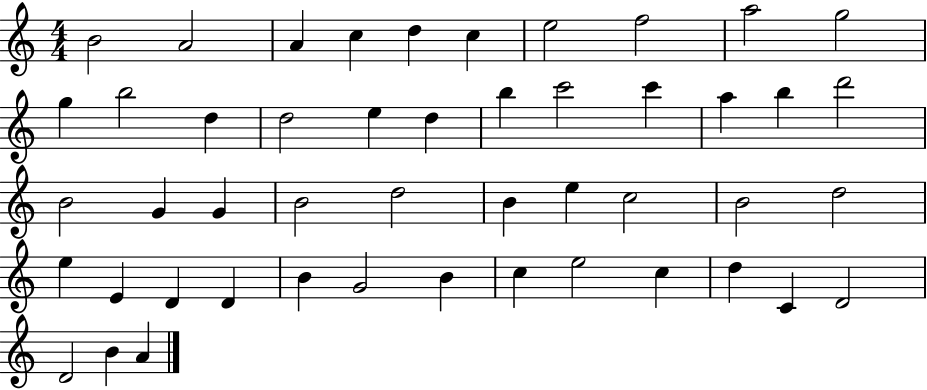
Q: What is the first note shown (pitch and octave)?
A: B4